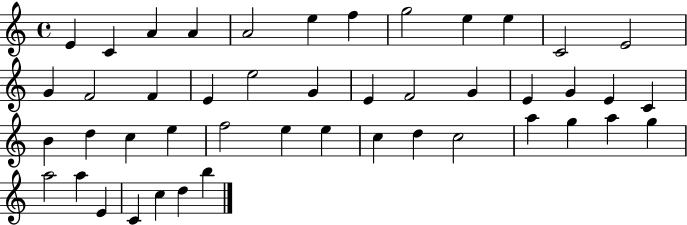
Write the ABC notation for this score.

X:1
T:
M:C
L:1/8
K:C
E2 C2 A2 A2 | A4 e2 f2 | g4 e2 e2 | C4 E4 |
G2 F4 F2 | E2 e4 G2 | E2 F4 G2 | E2 G2 E2 C2 |
B2 d2 c2 e2 | f4 e2 e2 | c2 d2 c4 | a2 g2 a2 g2 |
a4 a2 E2 | C2 c2 d2 b2 |]